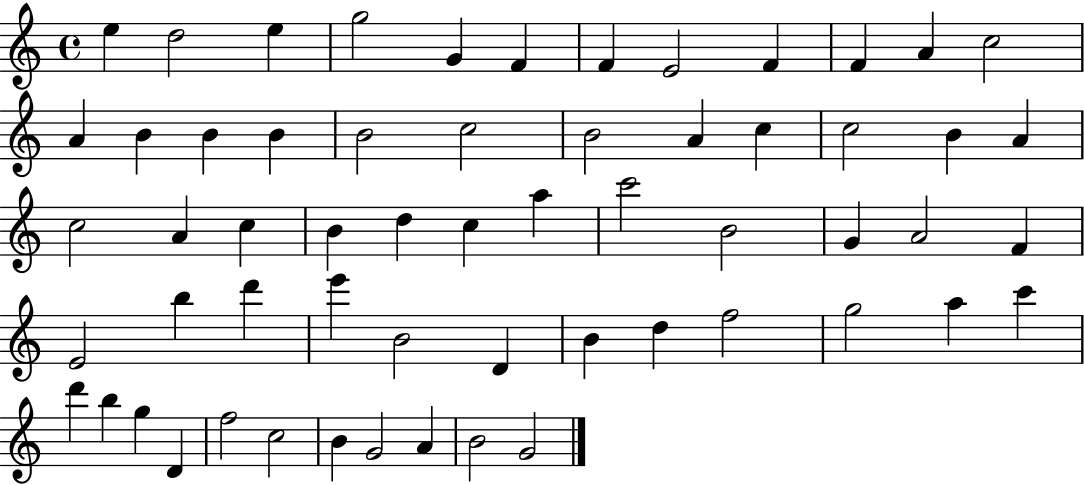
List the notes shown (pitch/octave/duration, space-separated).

E5/q D5/h E5/q G5/h G4/q F4/q F4/q E4/h F4/q F4/q A4/q C5/h A4/q B4/q B4/q B4/q B4/h C5/h B4/h A4/q C5/q C5/h B4/q A4/q C5/h A4/q C5/q B4/q D5/q C5/q A5/q C6/h B4/h G4/q A4/h F4/q E4/h B5/q D6/q E6/q B4/h D4/q B4/q D5/q F5/h G5/h A5/q C6/q D6/q B5/q G5/q D4/q F5/h C5/h B4/q G4/h A4/q B4/h G4/h